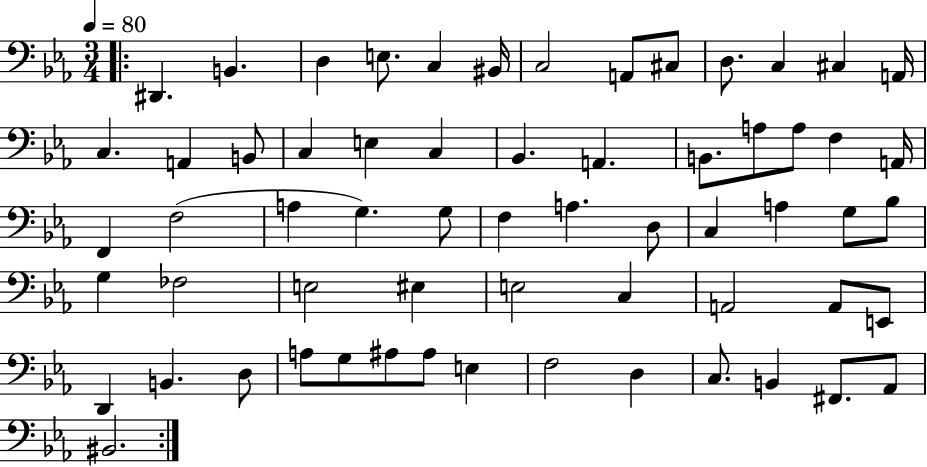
D#2/q. B2/q. D3/q E3/e. C3/q B#2/s C3/h A2/e C#3/e D3/e. C3/q C#3/q A2/s C3/q. A2/q B2/e C3/q E3/q C3/q Bb2/q. A2/q. B2/e. A3/e A3/e F3/q A2/s F2/q F3/h A3/q G3/q. G3/e F3/q A3/q. D3/e C3/q A3/q G3/e Bb3/e G3/q Fb3/h E3/h E#3/q E3/h C3/q A2/h A2/e E2/e D2/q B2/q. D3/e A3/e G3/e A#3/e A#3/e E3/q F3/h D3/q C3/e. B2/q F#2/e. Ab2/e B#2/h.